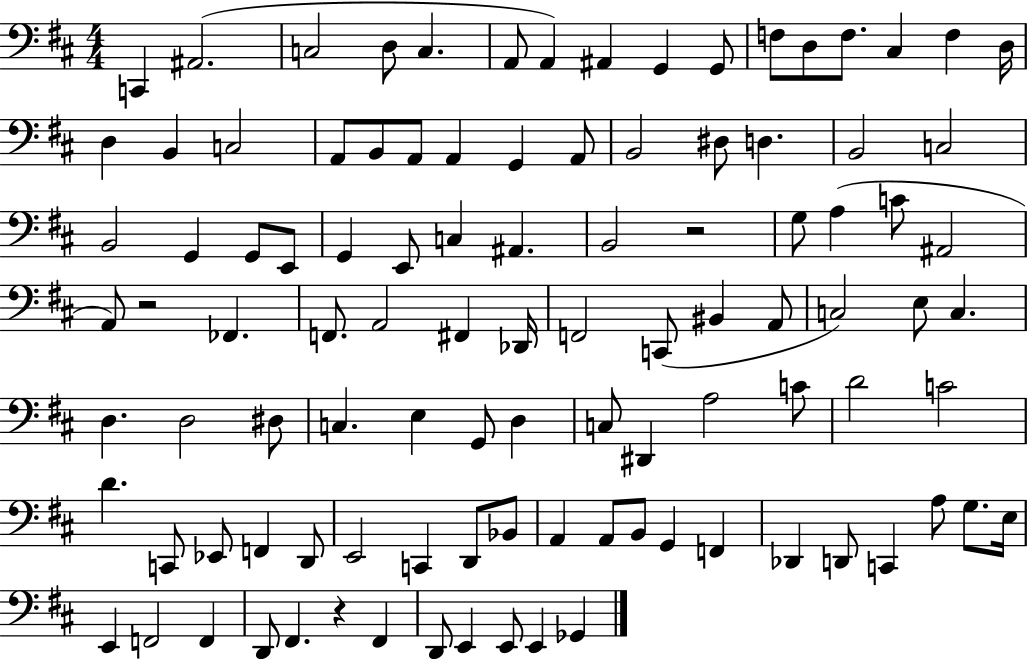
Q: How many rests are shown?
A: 3